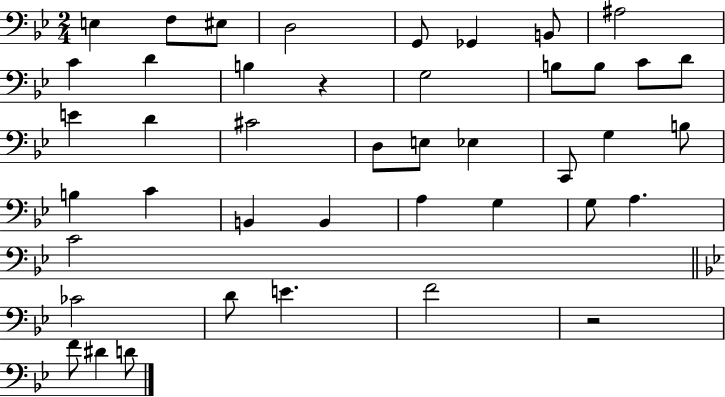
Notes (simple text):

E3/q F3/e E#3/e D3/h G2/e Gb2/q B2/e A#3/h C4/q D4/q B3/q R/q G3/h B3/e B3/e C4/e D4/e E4/q D4/q C#4/h D3/e E3/e Eb3/q C2/e G3/q B3/e B3/q C4/q B2/q B2/q A3/q G3/q G3/e A3/q. C4/h Cb4/h D4/e E4/q. F4/h R/h F4/e D#4/q D4/e